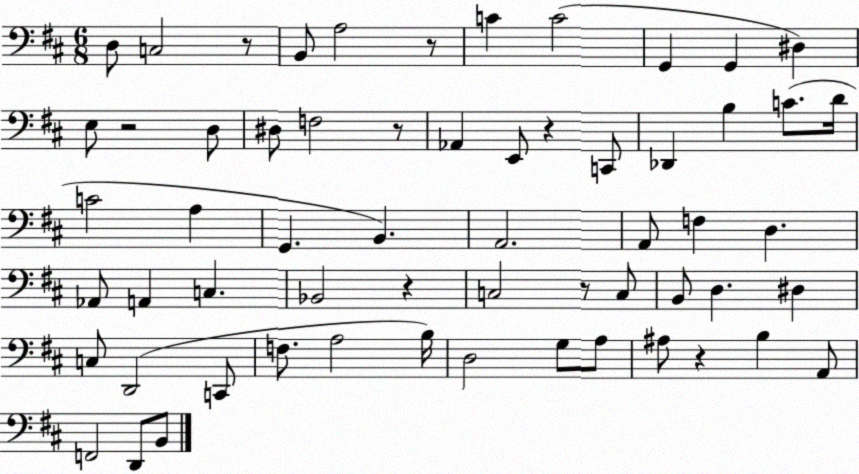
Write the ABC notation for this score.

X:1
T:
M:6/8
L:1/8
K:D clef=bass
D, =C,4 z | B,, A,4 z | =C2 (=C4 | G,,2 G,,2 ^D,2) |
E, z4 D, | ^D, =F,4 z | _A,,2 E,, z2 =C,, | _D,,2 B,2 (=C3/2 =D/2 |
=C4 A,2 | G,,3 B,,3) | A,,6 | A,, =F,2 D,3 |
_A,, =A,,2 =C,3 | _B,,4 z2 | =C,4 z =C, | B,, D,3 ^D,2 |
=C, (D,,4 =C,, | =F,3/2 A,4 B,/2) | D,4 G, A, | ^A, z2 B,2 =A,, |
=F,,4 D,, B,, |]